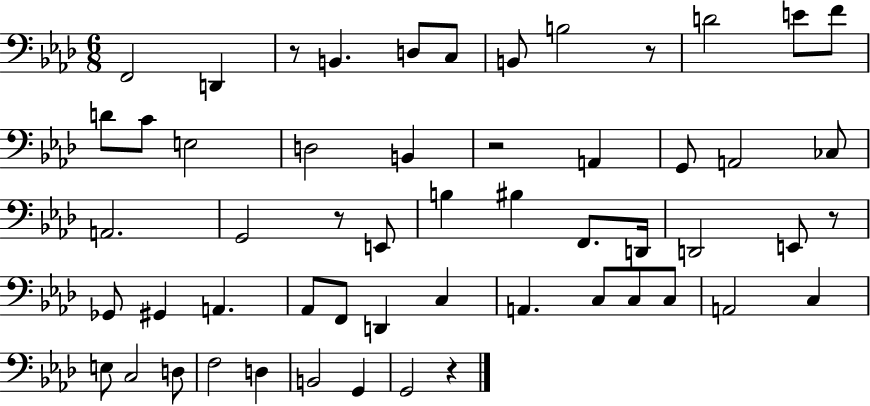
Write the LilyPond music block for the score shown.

{
  \clef bass
  \numericTimeSignature
  \time 6/8
  \key aes \major
  f,2 d,4 | r8 b,4. d8 c8 | b,8 b2 r8 | d'2 e'8 f'8 | \break d'8 c'8 e2 | d2 b,4 | r2 a,4 | g,8 a,2 ces8 | \break a,2. | g,2 r8 e,8 | b4 bis4 f,8. d,16 | d,2 e,8 r8 | \break ges,8 gis,4 a,4. | aes,8 f,8 d,4 c4 | a,4. c8 c8 c8 | a,2 c4 | \break e8 c2 d8 | f2 d4 | b,2 g,4 | g,2 r4 | \break \bar "|."
}